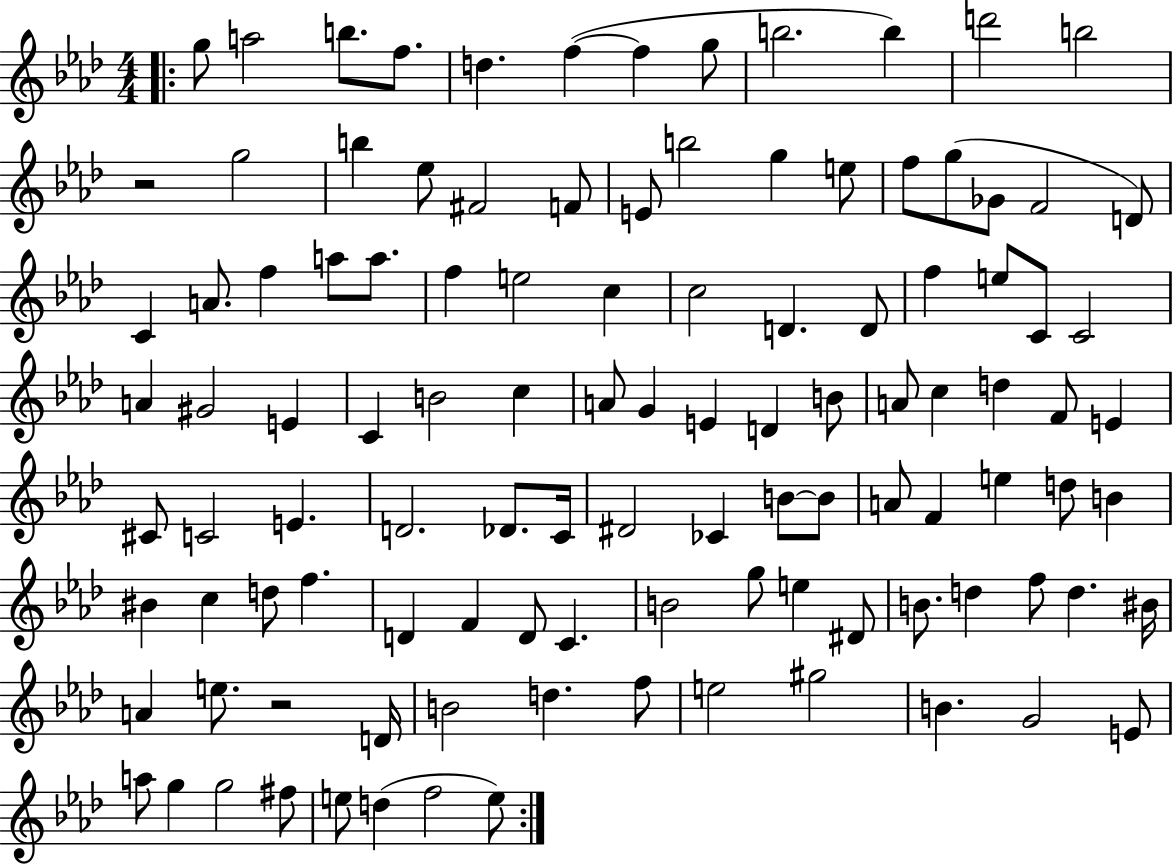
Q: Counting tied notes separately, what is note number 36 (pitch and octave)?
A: D4